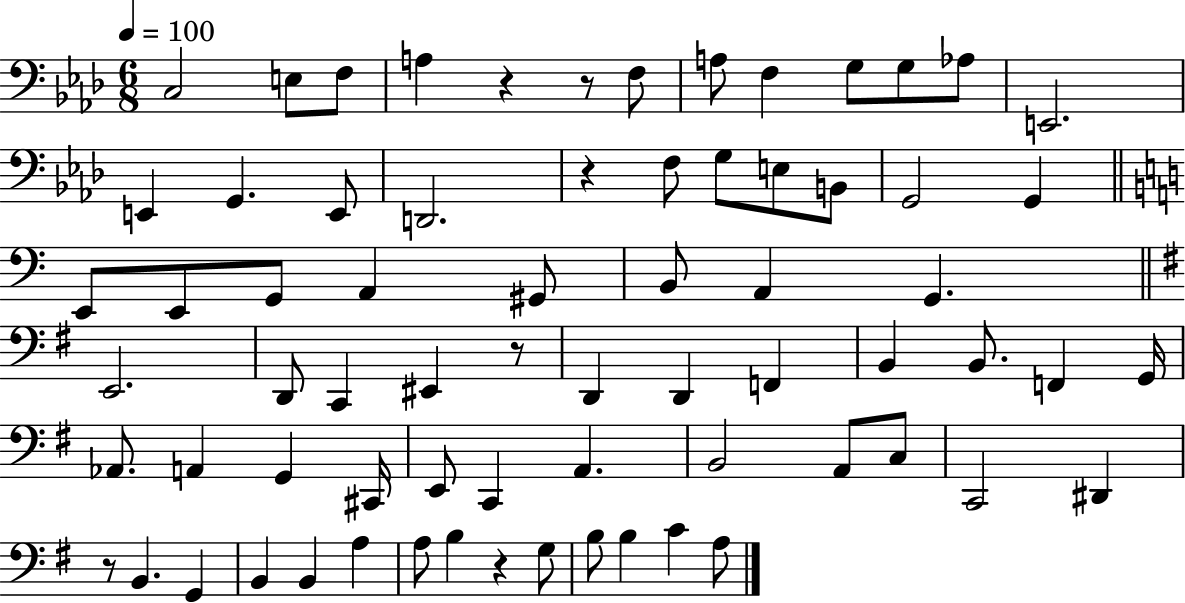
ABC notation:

X:1
T:
M:6/8
L:1/8
Q:1/4=100
K:Ab clef=bass
C,4 =E, F, | =A,2 z2 z F, | =A, F,2 G, G, _A, | =E,,6 |
=E,,2 G,,3 =E,, | =D,,6 | z2 F, G, =E, =B,, | G,,4 G,,2 ||
K:C clef=bass
E,, E,, G,, A,,2 ^G,, | B,, A,,2 G,,3 ||
K:Em clef=bass
E,,6 | D,, C,,2 ^E,,2 z | D,,2 D,,2 =F,,2 | B,,2 B,,3/2 =F,,2 G,,/2 |
_A,,3/2 =A,,2 G,,2 ^C,,/2 | E,, C,,2 A,,3 | B,,4 A,, C, | C,,4 ^D,,2 |
z B,,3 G,,2 | B,,2 B,,2 A,2 | A, B,2 z2 G, | B, B,2 C2 A, |]